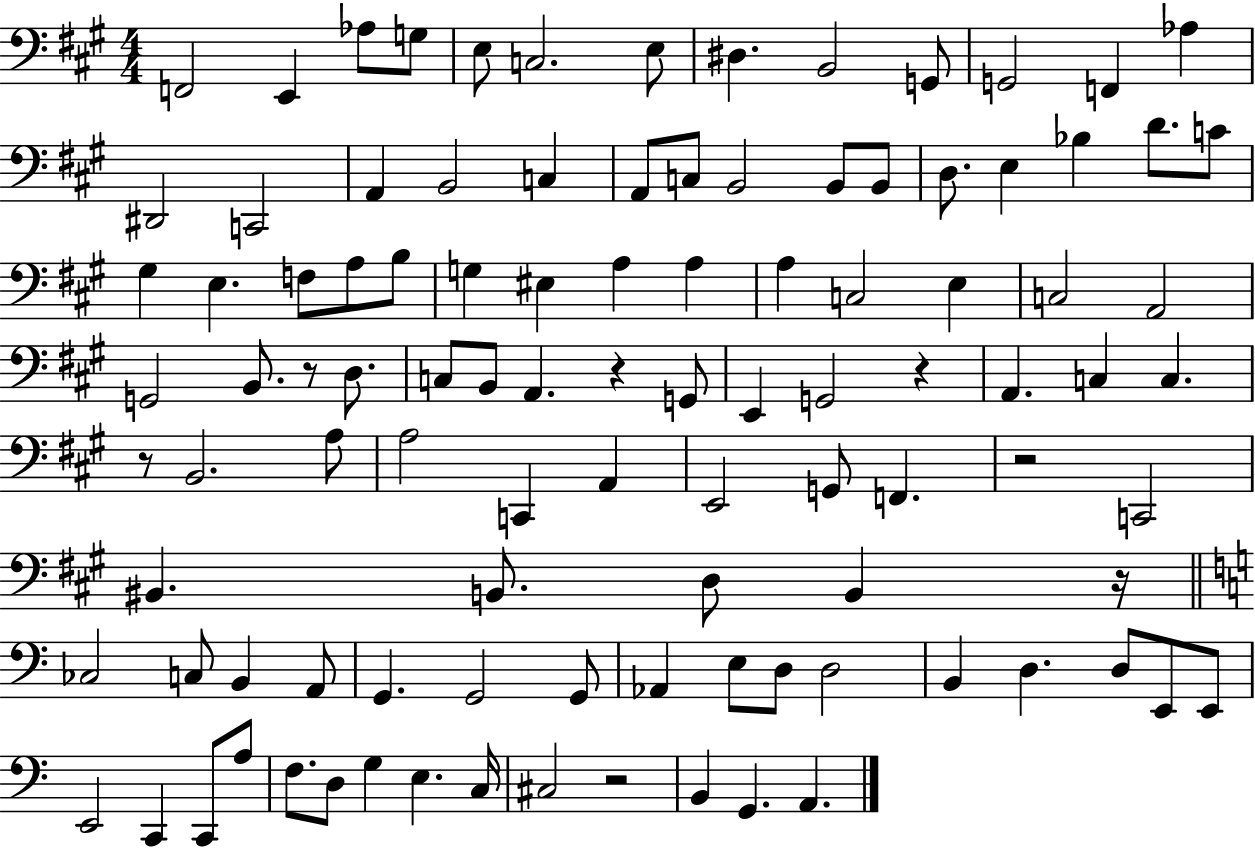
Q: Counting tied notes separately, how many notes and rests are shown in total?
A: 103